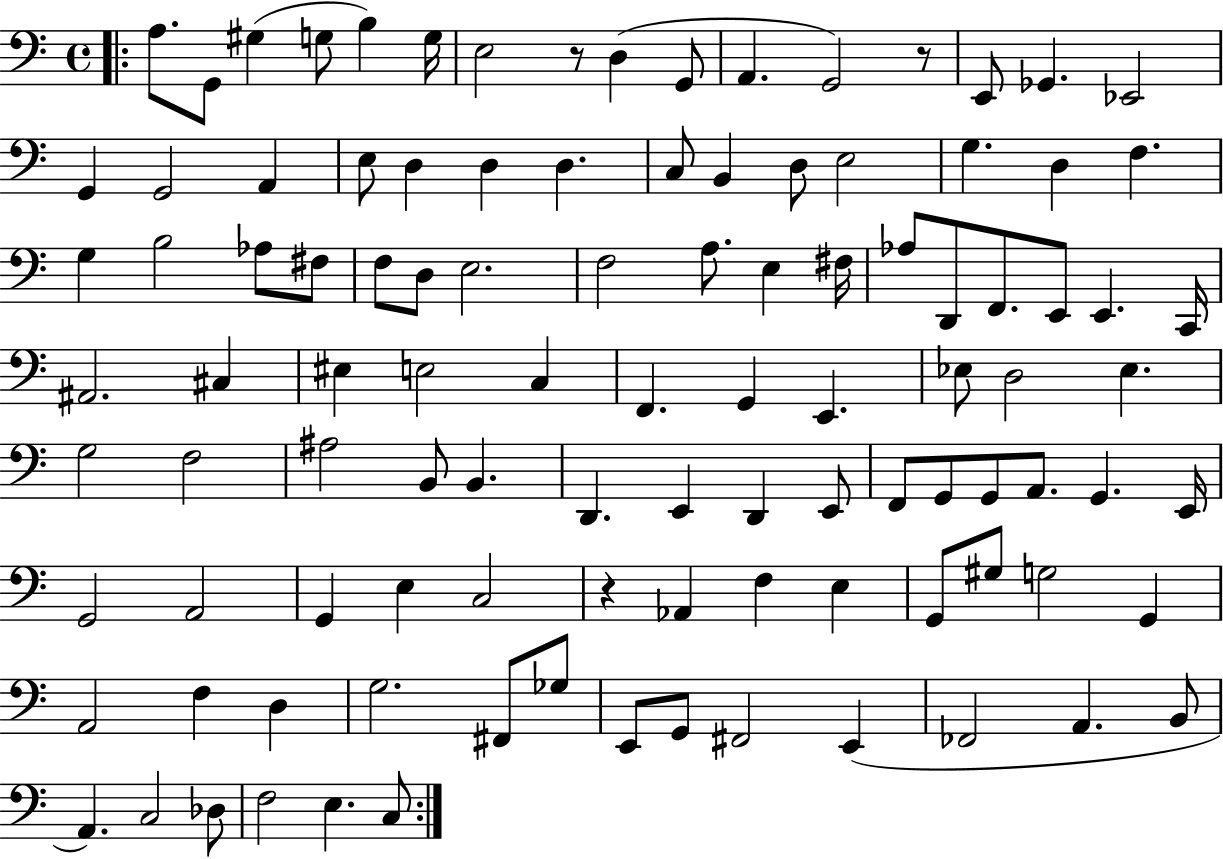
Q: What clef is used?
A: bass